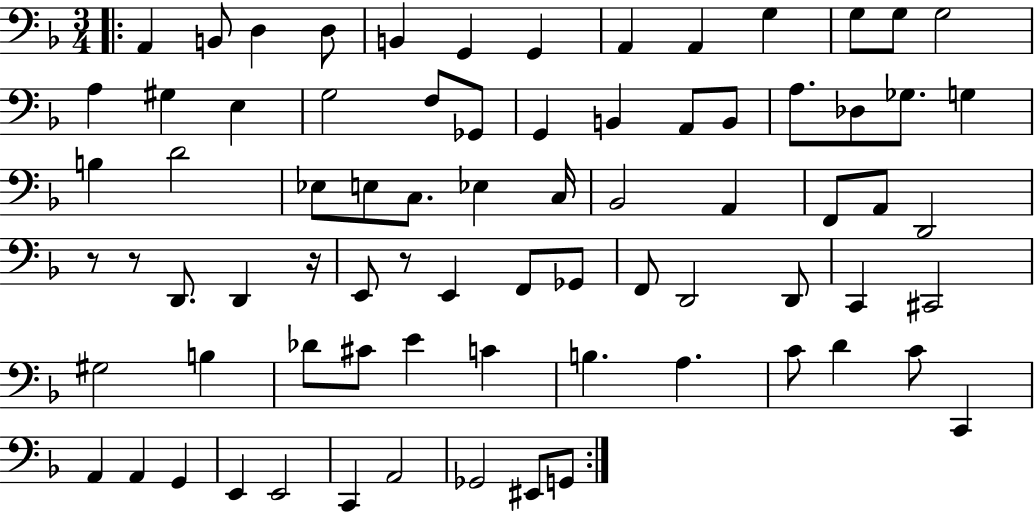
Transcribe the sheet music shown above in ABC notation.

X:1
T:
M:3/4
L:1/8
K:F clef=bass
|: A,,2 =B,, D,2 D, | =B,,2 G,,2 G,,2 | A,,2 A,,2 G,2 | G, G, G,4 |
A,2 ^G,2 E,2 | G,4 F, _G,, | G,,2 =B,,2 A,, =B,, | A,3/2 _D, _G,3/2 =G,2 |
=B,2 D4 | _E, =E, C,3/2 _E,2 C,/2 | B,,4 A,,2 | F,, A,, D,,4 |
z z D,,3/2 D,,2 z/2 | E,, z E,,2 F,, _G,, | F,, D,,4 D,, | C,,2 ^C,,4 |
^G,4 =B,2 | _D ^C E2 =C2 | =B,3 A,3 | C D2 C C,,2 |
A,,2 A,,2 G,,2 | E,,2 E,,4 | C,,2 A,,4 | _G,,4 ^E,, =G,, :|